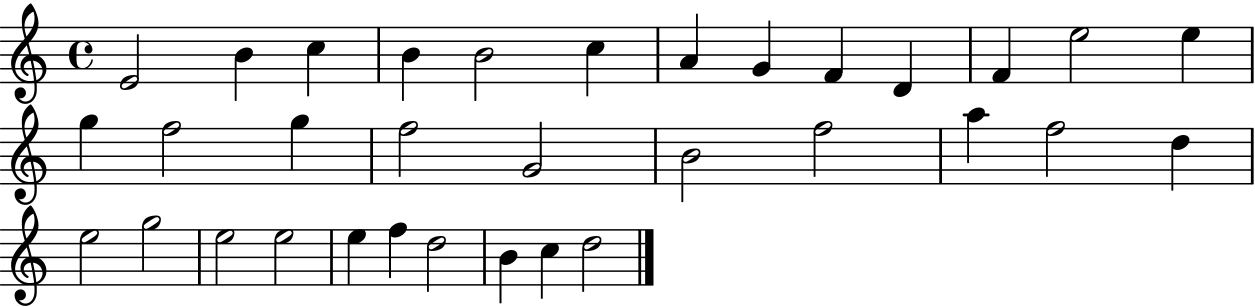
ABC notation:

X:1
T:
M:C
L:1/8
K:C
E4 B2 c2 | B2 B4 c2 | A2 G2 F2 D2 | F2 e4 e2 |
g2 f4 g2 | f4 G4 | B4 f4 | a2 f4 d2 |
e4 g4 | e4 e4 | e2 f2 d4 | B2 c2 d4 |]